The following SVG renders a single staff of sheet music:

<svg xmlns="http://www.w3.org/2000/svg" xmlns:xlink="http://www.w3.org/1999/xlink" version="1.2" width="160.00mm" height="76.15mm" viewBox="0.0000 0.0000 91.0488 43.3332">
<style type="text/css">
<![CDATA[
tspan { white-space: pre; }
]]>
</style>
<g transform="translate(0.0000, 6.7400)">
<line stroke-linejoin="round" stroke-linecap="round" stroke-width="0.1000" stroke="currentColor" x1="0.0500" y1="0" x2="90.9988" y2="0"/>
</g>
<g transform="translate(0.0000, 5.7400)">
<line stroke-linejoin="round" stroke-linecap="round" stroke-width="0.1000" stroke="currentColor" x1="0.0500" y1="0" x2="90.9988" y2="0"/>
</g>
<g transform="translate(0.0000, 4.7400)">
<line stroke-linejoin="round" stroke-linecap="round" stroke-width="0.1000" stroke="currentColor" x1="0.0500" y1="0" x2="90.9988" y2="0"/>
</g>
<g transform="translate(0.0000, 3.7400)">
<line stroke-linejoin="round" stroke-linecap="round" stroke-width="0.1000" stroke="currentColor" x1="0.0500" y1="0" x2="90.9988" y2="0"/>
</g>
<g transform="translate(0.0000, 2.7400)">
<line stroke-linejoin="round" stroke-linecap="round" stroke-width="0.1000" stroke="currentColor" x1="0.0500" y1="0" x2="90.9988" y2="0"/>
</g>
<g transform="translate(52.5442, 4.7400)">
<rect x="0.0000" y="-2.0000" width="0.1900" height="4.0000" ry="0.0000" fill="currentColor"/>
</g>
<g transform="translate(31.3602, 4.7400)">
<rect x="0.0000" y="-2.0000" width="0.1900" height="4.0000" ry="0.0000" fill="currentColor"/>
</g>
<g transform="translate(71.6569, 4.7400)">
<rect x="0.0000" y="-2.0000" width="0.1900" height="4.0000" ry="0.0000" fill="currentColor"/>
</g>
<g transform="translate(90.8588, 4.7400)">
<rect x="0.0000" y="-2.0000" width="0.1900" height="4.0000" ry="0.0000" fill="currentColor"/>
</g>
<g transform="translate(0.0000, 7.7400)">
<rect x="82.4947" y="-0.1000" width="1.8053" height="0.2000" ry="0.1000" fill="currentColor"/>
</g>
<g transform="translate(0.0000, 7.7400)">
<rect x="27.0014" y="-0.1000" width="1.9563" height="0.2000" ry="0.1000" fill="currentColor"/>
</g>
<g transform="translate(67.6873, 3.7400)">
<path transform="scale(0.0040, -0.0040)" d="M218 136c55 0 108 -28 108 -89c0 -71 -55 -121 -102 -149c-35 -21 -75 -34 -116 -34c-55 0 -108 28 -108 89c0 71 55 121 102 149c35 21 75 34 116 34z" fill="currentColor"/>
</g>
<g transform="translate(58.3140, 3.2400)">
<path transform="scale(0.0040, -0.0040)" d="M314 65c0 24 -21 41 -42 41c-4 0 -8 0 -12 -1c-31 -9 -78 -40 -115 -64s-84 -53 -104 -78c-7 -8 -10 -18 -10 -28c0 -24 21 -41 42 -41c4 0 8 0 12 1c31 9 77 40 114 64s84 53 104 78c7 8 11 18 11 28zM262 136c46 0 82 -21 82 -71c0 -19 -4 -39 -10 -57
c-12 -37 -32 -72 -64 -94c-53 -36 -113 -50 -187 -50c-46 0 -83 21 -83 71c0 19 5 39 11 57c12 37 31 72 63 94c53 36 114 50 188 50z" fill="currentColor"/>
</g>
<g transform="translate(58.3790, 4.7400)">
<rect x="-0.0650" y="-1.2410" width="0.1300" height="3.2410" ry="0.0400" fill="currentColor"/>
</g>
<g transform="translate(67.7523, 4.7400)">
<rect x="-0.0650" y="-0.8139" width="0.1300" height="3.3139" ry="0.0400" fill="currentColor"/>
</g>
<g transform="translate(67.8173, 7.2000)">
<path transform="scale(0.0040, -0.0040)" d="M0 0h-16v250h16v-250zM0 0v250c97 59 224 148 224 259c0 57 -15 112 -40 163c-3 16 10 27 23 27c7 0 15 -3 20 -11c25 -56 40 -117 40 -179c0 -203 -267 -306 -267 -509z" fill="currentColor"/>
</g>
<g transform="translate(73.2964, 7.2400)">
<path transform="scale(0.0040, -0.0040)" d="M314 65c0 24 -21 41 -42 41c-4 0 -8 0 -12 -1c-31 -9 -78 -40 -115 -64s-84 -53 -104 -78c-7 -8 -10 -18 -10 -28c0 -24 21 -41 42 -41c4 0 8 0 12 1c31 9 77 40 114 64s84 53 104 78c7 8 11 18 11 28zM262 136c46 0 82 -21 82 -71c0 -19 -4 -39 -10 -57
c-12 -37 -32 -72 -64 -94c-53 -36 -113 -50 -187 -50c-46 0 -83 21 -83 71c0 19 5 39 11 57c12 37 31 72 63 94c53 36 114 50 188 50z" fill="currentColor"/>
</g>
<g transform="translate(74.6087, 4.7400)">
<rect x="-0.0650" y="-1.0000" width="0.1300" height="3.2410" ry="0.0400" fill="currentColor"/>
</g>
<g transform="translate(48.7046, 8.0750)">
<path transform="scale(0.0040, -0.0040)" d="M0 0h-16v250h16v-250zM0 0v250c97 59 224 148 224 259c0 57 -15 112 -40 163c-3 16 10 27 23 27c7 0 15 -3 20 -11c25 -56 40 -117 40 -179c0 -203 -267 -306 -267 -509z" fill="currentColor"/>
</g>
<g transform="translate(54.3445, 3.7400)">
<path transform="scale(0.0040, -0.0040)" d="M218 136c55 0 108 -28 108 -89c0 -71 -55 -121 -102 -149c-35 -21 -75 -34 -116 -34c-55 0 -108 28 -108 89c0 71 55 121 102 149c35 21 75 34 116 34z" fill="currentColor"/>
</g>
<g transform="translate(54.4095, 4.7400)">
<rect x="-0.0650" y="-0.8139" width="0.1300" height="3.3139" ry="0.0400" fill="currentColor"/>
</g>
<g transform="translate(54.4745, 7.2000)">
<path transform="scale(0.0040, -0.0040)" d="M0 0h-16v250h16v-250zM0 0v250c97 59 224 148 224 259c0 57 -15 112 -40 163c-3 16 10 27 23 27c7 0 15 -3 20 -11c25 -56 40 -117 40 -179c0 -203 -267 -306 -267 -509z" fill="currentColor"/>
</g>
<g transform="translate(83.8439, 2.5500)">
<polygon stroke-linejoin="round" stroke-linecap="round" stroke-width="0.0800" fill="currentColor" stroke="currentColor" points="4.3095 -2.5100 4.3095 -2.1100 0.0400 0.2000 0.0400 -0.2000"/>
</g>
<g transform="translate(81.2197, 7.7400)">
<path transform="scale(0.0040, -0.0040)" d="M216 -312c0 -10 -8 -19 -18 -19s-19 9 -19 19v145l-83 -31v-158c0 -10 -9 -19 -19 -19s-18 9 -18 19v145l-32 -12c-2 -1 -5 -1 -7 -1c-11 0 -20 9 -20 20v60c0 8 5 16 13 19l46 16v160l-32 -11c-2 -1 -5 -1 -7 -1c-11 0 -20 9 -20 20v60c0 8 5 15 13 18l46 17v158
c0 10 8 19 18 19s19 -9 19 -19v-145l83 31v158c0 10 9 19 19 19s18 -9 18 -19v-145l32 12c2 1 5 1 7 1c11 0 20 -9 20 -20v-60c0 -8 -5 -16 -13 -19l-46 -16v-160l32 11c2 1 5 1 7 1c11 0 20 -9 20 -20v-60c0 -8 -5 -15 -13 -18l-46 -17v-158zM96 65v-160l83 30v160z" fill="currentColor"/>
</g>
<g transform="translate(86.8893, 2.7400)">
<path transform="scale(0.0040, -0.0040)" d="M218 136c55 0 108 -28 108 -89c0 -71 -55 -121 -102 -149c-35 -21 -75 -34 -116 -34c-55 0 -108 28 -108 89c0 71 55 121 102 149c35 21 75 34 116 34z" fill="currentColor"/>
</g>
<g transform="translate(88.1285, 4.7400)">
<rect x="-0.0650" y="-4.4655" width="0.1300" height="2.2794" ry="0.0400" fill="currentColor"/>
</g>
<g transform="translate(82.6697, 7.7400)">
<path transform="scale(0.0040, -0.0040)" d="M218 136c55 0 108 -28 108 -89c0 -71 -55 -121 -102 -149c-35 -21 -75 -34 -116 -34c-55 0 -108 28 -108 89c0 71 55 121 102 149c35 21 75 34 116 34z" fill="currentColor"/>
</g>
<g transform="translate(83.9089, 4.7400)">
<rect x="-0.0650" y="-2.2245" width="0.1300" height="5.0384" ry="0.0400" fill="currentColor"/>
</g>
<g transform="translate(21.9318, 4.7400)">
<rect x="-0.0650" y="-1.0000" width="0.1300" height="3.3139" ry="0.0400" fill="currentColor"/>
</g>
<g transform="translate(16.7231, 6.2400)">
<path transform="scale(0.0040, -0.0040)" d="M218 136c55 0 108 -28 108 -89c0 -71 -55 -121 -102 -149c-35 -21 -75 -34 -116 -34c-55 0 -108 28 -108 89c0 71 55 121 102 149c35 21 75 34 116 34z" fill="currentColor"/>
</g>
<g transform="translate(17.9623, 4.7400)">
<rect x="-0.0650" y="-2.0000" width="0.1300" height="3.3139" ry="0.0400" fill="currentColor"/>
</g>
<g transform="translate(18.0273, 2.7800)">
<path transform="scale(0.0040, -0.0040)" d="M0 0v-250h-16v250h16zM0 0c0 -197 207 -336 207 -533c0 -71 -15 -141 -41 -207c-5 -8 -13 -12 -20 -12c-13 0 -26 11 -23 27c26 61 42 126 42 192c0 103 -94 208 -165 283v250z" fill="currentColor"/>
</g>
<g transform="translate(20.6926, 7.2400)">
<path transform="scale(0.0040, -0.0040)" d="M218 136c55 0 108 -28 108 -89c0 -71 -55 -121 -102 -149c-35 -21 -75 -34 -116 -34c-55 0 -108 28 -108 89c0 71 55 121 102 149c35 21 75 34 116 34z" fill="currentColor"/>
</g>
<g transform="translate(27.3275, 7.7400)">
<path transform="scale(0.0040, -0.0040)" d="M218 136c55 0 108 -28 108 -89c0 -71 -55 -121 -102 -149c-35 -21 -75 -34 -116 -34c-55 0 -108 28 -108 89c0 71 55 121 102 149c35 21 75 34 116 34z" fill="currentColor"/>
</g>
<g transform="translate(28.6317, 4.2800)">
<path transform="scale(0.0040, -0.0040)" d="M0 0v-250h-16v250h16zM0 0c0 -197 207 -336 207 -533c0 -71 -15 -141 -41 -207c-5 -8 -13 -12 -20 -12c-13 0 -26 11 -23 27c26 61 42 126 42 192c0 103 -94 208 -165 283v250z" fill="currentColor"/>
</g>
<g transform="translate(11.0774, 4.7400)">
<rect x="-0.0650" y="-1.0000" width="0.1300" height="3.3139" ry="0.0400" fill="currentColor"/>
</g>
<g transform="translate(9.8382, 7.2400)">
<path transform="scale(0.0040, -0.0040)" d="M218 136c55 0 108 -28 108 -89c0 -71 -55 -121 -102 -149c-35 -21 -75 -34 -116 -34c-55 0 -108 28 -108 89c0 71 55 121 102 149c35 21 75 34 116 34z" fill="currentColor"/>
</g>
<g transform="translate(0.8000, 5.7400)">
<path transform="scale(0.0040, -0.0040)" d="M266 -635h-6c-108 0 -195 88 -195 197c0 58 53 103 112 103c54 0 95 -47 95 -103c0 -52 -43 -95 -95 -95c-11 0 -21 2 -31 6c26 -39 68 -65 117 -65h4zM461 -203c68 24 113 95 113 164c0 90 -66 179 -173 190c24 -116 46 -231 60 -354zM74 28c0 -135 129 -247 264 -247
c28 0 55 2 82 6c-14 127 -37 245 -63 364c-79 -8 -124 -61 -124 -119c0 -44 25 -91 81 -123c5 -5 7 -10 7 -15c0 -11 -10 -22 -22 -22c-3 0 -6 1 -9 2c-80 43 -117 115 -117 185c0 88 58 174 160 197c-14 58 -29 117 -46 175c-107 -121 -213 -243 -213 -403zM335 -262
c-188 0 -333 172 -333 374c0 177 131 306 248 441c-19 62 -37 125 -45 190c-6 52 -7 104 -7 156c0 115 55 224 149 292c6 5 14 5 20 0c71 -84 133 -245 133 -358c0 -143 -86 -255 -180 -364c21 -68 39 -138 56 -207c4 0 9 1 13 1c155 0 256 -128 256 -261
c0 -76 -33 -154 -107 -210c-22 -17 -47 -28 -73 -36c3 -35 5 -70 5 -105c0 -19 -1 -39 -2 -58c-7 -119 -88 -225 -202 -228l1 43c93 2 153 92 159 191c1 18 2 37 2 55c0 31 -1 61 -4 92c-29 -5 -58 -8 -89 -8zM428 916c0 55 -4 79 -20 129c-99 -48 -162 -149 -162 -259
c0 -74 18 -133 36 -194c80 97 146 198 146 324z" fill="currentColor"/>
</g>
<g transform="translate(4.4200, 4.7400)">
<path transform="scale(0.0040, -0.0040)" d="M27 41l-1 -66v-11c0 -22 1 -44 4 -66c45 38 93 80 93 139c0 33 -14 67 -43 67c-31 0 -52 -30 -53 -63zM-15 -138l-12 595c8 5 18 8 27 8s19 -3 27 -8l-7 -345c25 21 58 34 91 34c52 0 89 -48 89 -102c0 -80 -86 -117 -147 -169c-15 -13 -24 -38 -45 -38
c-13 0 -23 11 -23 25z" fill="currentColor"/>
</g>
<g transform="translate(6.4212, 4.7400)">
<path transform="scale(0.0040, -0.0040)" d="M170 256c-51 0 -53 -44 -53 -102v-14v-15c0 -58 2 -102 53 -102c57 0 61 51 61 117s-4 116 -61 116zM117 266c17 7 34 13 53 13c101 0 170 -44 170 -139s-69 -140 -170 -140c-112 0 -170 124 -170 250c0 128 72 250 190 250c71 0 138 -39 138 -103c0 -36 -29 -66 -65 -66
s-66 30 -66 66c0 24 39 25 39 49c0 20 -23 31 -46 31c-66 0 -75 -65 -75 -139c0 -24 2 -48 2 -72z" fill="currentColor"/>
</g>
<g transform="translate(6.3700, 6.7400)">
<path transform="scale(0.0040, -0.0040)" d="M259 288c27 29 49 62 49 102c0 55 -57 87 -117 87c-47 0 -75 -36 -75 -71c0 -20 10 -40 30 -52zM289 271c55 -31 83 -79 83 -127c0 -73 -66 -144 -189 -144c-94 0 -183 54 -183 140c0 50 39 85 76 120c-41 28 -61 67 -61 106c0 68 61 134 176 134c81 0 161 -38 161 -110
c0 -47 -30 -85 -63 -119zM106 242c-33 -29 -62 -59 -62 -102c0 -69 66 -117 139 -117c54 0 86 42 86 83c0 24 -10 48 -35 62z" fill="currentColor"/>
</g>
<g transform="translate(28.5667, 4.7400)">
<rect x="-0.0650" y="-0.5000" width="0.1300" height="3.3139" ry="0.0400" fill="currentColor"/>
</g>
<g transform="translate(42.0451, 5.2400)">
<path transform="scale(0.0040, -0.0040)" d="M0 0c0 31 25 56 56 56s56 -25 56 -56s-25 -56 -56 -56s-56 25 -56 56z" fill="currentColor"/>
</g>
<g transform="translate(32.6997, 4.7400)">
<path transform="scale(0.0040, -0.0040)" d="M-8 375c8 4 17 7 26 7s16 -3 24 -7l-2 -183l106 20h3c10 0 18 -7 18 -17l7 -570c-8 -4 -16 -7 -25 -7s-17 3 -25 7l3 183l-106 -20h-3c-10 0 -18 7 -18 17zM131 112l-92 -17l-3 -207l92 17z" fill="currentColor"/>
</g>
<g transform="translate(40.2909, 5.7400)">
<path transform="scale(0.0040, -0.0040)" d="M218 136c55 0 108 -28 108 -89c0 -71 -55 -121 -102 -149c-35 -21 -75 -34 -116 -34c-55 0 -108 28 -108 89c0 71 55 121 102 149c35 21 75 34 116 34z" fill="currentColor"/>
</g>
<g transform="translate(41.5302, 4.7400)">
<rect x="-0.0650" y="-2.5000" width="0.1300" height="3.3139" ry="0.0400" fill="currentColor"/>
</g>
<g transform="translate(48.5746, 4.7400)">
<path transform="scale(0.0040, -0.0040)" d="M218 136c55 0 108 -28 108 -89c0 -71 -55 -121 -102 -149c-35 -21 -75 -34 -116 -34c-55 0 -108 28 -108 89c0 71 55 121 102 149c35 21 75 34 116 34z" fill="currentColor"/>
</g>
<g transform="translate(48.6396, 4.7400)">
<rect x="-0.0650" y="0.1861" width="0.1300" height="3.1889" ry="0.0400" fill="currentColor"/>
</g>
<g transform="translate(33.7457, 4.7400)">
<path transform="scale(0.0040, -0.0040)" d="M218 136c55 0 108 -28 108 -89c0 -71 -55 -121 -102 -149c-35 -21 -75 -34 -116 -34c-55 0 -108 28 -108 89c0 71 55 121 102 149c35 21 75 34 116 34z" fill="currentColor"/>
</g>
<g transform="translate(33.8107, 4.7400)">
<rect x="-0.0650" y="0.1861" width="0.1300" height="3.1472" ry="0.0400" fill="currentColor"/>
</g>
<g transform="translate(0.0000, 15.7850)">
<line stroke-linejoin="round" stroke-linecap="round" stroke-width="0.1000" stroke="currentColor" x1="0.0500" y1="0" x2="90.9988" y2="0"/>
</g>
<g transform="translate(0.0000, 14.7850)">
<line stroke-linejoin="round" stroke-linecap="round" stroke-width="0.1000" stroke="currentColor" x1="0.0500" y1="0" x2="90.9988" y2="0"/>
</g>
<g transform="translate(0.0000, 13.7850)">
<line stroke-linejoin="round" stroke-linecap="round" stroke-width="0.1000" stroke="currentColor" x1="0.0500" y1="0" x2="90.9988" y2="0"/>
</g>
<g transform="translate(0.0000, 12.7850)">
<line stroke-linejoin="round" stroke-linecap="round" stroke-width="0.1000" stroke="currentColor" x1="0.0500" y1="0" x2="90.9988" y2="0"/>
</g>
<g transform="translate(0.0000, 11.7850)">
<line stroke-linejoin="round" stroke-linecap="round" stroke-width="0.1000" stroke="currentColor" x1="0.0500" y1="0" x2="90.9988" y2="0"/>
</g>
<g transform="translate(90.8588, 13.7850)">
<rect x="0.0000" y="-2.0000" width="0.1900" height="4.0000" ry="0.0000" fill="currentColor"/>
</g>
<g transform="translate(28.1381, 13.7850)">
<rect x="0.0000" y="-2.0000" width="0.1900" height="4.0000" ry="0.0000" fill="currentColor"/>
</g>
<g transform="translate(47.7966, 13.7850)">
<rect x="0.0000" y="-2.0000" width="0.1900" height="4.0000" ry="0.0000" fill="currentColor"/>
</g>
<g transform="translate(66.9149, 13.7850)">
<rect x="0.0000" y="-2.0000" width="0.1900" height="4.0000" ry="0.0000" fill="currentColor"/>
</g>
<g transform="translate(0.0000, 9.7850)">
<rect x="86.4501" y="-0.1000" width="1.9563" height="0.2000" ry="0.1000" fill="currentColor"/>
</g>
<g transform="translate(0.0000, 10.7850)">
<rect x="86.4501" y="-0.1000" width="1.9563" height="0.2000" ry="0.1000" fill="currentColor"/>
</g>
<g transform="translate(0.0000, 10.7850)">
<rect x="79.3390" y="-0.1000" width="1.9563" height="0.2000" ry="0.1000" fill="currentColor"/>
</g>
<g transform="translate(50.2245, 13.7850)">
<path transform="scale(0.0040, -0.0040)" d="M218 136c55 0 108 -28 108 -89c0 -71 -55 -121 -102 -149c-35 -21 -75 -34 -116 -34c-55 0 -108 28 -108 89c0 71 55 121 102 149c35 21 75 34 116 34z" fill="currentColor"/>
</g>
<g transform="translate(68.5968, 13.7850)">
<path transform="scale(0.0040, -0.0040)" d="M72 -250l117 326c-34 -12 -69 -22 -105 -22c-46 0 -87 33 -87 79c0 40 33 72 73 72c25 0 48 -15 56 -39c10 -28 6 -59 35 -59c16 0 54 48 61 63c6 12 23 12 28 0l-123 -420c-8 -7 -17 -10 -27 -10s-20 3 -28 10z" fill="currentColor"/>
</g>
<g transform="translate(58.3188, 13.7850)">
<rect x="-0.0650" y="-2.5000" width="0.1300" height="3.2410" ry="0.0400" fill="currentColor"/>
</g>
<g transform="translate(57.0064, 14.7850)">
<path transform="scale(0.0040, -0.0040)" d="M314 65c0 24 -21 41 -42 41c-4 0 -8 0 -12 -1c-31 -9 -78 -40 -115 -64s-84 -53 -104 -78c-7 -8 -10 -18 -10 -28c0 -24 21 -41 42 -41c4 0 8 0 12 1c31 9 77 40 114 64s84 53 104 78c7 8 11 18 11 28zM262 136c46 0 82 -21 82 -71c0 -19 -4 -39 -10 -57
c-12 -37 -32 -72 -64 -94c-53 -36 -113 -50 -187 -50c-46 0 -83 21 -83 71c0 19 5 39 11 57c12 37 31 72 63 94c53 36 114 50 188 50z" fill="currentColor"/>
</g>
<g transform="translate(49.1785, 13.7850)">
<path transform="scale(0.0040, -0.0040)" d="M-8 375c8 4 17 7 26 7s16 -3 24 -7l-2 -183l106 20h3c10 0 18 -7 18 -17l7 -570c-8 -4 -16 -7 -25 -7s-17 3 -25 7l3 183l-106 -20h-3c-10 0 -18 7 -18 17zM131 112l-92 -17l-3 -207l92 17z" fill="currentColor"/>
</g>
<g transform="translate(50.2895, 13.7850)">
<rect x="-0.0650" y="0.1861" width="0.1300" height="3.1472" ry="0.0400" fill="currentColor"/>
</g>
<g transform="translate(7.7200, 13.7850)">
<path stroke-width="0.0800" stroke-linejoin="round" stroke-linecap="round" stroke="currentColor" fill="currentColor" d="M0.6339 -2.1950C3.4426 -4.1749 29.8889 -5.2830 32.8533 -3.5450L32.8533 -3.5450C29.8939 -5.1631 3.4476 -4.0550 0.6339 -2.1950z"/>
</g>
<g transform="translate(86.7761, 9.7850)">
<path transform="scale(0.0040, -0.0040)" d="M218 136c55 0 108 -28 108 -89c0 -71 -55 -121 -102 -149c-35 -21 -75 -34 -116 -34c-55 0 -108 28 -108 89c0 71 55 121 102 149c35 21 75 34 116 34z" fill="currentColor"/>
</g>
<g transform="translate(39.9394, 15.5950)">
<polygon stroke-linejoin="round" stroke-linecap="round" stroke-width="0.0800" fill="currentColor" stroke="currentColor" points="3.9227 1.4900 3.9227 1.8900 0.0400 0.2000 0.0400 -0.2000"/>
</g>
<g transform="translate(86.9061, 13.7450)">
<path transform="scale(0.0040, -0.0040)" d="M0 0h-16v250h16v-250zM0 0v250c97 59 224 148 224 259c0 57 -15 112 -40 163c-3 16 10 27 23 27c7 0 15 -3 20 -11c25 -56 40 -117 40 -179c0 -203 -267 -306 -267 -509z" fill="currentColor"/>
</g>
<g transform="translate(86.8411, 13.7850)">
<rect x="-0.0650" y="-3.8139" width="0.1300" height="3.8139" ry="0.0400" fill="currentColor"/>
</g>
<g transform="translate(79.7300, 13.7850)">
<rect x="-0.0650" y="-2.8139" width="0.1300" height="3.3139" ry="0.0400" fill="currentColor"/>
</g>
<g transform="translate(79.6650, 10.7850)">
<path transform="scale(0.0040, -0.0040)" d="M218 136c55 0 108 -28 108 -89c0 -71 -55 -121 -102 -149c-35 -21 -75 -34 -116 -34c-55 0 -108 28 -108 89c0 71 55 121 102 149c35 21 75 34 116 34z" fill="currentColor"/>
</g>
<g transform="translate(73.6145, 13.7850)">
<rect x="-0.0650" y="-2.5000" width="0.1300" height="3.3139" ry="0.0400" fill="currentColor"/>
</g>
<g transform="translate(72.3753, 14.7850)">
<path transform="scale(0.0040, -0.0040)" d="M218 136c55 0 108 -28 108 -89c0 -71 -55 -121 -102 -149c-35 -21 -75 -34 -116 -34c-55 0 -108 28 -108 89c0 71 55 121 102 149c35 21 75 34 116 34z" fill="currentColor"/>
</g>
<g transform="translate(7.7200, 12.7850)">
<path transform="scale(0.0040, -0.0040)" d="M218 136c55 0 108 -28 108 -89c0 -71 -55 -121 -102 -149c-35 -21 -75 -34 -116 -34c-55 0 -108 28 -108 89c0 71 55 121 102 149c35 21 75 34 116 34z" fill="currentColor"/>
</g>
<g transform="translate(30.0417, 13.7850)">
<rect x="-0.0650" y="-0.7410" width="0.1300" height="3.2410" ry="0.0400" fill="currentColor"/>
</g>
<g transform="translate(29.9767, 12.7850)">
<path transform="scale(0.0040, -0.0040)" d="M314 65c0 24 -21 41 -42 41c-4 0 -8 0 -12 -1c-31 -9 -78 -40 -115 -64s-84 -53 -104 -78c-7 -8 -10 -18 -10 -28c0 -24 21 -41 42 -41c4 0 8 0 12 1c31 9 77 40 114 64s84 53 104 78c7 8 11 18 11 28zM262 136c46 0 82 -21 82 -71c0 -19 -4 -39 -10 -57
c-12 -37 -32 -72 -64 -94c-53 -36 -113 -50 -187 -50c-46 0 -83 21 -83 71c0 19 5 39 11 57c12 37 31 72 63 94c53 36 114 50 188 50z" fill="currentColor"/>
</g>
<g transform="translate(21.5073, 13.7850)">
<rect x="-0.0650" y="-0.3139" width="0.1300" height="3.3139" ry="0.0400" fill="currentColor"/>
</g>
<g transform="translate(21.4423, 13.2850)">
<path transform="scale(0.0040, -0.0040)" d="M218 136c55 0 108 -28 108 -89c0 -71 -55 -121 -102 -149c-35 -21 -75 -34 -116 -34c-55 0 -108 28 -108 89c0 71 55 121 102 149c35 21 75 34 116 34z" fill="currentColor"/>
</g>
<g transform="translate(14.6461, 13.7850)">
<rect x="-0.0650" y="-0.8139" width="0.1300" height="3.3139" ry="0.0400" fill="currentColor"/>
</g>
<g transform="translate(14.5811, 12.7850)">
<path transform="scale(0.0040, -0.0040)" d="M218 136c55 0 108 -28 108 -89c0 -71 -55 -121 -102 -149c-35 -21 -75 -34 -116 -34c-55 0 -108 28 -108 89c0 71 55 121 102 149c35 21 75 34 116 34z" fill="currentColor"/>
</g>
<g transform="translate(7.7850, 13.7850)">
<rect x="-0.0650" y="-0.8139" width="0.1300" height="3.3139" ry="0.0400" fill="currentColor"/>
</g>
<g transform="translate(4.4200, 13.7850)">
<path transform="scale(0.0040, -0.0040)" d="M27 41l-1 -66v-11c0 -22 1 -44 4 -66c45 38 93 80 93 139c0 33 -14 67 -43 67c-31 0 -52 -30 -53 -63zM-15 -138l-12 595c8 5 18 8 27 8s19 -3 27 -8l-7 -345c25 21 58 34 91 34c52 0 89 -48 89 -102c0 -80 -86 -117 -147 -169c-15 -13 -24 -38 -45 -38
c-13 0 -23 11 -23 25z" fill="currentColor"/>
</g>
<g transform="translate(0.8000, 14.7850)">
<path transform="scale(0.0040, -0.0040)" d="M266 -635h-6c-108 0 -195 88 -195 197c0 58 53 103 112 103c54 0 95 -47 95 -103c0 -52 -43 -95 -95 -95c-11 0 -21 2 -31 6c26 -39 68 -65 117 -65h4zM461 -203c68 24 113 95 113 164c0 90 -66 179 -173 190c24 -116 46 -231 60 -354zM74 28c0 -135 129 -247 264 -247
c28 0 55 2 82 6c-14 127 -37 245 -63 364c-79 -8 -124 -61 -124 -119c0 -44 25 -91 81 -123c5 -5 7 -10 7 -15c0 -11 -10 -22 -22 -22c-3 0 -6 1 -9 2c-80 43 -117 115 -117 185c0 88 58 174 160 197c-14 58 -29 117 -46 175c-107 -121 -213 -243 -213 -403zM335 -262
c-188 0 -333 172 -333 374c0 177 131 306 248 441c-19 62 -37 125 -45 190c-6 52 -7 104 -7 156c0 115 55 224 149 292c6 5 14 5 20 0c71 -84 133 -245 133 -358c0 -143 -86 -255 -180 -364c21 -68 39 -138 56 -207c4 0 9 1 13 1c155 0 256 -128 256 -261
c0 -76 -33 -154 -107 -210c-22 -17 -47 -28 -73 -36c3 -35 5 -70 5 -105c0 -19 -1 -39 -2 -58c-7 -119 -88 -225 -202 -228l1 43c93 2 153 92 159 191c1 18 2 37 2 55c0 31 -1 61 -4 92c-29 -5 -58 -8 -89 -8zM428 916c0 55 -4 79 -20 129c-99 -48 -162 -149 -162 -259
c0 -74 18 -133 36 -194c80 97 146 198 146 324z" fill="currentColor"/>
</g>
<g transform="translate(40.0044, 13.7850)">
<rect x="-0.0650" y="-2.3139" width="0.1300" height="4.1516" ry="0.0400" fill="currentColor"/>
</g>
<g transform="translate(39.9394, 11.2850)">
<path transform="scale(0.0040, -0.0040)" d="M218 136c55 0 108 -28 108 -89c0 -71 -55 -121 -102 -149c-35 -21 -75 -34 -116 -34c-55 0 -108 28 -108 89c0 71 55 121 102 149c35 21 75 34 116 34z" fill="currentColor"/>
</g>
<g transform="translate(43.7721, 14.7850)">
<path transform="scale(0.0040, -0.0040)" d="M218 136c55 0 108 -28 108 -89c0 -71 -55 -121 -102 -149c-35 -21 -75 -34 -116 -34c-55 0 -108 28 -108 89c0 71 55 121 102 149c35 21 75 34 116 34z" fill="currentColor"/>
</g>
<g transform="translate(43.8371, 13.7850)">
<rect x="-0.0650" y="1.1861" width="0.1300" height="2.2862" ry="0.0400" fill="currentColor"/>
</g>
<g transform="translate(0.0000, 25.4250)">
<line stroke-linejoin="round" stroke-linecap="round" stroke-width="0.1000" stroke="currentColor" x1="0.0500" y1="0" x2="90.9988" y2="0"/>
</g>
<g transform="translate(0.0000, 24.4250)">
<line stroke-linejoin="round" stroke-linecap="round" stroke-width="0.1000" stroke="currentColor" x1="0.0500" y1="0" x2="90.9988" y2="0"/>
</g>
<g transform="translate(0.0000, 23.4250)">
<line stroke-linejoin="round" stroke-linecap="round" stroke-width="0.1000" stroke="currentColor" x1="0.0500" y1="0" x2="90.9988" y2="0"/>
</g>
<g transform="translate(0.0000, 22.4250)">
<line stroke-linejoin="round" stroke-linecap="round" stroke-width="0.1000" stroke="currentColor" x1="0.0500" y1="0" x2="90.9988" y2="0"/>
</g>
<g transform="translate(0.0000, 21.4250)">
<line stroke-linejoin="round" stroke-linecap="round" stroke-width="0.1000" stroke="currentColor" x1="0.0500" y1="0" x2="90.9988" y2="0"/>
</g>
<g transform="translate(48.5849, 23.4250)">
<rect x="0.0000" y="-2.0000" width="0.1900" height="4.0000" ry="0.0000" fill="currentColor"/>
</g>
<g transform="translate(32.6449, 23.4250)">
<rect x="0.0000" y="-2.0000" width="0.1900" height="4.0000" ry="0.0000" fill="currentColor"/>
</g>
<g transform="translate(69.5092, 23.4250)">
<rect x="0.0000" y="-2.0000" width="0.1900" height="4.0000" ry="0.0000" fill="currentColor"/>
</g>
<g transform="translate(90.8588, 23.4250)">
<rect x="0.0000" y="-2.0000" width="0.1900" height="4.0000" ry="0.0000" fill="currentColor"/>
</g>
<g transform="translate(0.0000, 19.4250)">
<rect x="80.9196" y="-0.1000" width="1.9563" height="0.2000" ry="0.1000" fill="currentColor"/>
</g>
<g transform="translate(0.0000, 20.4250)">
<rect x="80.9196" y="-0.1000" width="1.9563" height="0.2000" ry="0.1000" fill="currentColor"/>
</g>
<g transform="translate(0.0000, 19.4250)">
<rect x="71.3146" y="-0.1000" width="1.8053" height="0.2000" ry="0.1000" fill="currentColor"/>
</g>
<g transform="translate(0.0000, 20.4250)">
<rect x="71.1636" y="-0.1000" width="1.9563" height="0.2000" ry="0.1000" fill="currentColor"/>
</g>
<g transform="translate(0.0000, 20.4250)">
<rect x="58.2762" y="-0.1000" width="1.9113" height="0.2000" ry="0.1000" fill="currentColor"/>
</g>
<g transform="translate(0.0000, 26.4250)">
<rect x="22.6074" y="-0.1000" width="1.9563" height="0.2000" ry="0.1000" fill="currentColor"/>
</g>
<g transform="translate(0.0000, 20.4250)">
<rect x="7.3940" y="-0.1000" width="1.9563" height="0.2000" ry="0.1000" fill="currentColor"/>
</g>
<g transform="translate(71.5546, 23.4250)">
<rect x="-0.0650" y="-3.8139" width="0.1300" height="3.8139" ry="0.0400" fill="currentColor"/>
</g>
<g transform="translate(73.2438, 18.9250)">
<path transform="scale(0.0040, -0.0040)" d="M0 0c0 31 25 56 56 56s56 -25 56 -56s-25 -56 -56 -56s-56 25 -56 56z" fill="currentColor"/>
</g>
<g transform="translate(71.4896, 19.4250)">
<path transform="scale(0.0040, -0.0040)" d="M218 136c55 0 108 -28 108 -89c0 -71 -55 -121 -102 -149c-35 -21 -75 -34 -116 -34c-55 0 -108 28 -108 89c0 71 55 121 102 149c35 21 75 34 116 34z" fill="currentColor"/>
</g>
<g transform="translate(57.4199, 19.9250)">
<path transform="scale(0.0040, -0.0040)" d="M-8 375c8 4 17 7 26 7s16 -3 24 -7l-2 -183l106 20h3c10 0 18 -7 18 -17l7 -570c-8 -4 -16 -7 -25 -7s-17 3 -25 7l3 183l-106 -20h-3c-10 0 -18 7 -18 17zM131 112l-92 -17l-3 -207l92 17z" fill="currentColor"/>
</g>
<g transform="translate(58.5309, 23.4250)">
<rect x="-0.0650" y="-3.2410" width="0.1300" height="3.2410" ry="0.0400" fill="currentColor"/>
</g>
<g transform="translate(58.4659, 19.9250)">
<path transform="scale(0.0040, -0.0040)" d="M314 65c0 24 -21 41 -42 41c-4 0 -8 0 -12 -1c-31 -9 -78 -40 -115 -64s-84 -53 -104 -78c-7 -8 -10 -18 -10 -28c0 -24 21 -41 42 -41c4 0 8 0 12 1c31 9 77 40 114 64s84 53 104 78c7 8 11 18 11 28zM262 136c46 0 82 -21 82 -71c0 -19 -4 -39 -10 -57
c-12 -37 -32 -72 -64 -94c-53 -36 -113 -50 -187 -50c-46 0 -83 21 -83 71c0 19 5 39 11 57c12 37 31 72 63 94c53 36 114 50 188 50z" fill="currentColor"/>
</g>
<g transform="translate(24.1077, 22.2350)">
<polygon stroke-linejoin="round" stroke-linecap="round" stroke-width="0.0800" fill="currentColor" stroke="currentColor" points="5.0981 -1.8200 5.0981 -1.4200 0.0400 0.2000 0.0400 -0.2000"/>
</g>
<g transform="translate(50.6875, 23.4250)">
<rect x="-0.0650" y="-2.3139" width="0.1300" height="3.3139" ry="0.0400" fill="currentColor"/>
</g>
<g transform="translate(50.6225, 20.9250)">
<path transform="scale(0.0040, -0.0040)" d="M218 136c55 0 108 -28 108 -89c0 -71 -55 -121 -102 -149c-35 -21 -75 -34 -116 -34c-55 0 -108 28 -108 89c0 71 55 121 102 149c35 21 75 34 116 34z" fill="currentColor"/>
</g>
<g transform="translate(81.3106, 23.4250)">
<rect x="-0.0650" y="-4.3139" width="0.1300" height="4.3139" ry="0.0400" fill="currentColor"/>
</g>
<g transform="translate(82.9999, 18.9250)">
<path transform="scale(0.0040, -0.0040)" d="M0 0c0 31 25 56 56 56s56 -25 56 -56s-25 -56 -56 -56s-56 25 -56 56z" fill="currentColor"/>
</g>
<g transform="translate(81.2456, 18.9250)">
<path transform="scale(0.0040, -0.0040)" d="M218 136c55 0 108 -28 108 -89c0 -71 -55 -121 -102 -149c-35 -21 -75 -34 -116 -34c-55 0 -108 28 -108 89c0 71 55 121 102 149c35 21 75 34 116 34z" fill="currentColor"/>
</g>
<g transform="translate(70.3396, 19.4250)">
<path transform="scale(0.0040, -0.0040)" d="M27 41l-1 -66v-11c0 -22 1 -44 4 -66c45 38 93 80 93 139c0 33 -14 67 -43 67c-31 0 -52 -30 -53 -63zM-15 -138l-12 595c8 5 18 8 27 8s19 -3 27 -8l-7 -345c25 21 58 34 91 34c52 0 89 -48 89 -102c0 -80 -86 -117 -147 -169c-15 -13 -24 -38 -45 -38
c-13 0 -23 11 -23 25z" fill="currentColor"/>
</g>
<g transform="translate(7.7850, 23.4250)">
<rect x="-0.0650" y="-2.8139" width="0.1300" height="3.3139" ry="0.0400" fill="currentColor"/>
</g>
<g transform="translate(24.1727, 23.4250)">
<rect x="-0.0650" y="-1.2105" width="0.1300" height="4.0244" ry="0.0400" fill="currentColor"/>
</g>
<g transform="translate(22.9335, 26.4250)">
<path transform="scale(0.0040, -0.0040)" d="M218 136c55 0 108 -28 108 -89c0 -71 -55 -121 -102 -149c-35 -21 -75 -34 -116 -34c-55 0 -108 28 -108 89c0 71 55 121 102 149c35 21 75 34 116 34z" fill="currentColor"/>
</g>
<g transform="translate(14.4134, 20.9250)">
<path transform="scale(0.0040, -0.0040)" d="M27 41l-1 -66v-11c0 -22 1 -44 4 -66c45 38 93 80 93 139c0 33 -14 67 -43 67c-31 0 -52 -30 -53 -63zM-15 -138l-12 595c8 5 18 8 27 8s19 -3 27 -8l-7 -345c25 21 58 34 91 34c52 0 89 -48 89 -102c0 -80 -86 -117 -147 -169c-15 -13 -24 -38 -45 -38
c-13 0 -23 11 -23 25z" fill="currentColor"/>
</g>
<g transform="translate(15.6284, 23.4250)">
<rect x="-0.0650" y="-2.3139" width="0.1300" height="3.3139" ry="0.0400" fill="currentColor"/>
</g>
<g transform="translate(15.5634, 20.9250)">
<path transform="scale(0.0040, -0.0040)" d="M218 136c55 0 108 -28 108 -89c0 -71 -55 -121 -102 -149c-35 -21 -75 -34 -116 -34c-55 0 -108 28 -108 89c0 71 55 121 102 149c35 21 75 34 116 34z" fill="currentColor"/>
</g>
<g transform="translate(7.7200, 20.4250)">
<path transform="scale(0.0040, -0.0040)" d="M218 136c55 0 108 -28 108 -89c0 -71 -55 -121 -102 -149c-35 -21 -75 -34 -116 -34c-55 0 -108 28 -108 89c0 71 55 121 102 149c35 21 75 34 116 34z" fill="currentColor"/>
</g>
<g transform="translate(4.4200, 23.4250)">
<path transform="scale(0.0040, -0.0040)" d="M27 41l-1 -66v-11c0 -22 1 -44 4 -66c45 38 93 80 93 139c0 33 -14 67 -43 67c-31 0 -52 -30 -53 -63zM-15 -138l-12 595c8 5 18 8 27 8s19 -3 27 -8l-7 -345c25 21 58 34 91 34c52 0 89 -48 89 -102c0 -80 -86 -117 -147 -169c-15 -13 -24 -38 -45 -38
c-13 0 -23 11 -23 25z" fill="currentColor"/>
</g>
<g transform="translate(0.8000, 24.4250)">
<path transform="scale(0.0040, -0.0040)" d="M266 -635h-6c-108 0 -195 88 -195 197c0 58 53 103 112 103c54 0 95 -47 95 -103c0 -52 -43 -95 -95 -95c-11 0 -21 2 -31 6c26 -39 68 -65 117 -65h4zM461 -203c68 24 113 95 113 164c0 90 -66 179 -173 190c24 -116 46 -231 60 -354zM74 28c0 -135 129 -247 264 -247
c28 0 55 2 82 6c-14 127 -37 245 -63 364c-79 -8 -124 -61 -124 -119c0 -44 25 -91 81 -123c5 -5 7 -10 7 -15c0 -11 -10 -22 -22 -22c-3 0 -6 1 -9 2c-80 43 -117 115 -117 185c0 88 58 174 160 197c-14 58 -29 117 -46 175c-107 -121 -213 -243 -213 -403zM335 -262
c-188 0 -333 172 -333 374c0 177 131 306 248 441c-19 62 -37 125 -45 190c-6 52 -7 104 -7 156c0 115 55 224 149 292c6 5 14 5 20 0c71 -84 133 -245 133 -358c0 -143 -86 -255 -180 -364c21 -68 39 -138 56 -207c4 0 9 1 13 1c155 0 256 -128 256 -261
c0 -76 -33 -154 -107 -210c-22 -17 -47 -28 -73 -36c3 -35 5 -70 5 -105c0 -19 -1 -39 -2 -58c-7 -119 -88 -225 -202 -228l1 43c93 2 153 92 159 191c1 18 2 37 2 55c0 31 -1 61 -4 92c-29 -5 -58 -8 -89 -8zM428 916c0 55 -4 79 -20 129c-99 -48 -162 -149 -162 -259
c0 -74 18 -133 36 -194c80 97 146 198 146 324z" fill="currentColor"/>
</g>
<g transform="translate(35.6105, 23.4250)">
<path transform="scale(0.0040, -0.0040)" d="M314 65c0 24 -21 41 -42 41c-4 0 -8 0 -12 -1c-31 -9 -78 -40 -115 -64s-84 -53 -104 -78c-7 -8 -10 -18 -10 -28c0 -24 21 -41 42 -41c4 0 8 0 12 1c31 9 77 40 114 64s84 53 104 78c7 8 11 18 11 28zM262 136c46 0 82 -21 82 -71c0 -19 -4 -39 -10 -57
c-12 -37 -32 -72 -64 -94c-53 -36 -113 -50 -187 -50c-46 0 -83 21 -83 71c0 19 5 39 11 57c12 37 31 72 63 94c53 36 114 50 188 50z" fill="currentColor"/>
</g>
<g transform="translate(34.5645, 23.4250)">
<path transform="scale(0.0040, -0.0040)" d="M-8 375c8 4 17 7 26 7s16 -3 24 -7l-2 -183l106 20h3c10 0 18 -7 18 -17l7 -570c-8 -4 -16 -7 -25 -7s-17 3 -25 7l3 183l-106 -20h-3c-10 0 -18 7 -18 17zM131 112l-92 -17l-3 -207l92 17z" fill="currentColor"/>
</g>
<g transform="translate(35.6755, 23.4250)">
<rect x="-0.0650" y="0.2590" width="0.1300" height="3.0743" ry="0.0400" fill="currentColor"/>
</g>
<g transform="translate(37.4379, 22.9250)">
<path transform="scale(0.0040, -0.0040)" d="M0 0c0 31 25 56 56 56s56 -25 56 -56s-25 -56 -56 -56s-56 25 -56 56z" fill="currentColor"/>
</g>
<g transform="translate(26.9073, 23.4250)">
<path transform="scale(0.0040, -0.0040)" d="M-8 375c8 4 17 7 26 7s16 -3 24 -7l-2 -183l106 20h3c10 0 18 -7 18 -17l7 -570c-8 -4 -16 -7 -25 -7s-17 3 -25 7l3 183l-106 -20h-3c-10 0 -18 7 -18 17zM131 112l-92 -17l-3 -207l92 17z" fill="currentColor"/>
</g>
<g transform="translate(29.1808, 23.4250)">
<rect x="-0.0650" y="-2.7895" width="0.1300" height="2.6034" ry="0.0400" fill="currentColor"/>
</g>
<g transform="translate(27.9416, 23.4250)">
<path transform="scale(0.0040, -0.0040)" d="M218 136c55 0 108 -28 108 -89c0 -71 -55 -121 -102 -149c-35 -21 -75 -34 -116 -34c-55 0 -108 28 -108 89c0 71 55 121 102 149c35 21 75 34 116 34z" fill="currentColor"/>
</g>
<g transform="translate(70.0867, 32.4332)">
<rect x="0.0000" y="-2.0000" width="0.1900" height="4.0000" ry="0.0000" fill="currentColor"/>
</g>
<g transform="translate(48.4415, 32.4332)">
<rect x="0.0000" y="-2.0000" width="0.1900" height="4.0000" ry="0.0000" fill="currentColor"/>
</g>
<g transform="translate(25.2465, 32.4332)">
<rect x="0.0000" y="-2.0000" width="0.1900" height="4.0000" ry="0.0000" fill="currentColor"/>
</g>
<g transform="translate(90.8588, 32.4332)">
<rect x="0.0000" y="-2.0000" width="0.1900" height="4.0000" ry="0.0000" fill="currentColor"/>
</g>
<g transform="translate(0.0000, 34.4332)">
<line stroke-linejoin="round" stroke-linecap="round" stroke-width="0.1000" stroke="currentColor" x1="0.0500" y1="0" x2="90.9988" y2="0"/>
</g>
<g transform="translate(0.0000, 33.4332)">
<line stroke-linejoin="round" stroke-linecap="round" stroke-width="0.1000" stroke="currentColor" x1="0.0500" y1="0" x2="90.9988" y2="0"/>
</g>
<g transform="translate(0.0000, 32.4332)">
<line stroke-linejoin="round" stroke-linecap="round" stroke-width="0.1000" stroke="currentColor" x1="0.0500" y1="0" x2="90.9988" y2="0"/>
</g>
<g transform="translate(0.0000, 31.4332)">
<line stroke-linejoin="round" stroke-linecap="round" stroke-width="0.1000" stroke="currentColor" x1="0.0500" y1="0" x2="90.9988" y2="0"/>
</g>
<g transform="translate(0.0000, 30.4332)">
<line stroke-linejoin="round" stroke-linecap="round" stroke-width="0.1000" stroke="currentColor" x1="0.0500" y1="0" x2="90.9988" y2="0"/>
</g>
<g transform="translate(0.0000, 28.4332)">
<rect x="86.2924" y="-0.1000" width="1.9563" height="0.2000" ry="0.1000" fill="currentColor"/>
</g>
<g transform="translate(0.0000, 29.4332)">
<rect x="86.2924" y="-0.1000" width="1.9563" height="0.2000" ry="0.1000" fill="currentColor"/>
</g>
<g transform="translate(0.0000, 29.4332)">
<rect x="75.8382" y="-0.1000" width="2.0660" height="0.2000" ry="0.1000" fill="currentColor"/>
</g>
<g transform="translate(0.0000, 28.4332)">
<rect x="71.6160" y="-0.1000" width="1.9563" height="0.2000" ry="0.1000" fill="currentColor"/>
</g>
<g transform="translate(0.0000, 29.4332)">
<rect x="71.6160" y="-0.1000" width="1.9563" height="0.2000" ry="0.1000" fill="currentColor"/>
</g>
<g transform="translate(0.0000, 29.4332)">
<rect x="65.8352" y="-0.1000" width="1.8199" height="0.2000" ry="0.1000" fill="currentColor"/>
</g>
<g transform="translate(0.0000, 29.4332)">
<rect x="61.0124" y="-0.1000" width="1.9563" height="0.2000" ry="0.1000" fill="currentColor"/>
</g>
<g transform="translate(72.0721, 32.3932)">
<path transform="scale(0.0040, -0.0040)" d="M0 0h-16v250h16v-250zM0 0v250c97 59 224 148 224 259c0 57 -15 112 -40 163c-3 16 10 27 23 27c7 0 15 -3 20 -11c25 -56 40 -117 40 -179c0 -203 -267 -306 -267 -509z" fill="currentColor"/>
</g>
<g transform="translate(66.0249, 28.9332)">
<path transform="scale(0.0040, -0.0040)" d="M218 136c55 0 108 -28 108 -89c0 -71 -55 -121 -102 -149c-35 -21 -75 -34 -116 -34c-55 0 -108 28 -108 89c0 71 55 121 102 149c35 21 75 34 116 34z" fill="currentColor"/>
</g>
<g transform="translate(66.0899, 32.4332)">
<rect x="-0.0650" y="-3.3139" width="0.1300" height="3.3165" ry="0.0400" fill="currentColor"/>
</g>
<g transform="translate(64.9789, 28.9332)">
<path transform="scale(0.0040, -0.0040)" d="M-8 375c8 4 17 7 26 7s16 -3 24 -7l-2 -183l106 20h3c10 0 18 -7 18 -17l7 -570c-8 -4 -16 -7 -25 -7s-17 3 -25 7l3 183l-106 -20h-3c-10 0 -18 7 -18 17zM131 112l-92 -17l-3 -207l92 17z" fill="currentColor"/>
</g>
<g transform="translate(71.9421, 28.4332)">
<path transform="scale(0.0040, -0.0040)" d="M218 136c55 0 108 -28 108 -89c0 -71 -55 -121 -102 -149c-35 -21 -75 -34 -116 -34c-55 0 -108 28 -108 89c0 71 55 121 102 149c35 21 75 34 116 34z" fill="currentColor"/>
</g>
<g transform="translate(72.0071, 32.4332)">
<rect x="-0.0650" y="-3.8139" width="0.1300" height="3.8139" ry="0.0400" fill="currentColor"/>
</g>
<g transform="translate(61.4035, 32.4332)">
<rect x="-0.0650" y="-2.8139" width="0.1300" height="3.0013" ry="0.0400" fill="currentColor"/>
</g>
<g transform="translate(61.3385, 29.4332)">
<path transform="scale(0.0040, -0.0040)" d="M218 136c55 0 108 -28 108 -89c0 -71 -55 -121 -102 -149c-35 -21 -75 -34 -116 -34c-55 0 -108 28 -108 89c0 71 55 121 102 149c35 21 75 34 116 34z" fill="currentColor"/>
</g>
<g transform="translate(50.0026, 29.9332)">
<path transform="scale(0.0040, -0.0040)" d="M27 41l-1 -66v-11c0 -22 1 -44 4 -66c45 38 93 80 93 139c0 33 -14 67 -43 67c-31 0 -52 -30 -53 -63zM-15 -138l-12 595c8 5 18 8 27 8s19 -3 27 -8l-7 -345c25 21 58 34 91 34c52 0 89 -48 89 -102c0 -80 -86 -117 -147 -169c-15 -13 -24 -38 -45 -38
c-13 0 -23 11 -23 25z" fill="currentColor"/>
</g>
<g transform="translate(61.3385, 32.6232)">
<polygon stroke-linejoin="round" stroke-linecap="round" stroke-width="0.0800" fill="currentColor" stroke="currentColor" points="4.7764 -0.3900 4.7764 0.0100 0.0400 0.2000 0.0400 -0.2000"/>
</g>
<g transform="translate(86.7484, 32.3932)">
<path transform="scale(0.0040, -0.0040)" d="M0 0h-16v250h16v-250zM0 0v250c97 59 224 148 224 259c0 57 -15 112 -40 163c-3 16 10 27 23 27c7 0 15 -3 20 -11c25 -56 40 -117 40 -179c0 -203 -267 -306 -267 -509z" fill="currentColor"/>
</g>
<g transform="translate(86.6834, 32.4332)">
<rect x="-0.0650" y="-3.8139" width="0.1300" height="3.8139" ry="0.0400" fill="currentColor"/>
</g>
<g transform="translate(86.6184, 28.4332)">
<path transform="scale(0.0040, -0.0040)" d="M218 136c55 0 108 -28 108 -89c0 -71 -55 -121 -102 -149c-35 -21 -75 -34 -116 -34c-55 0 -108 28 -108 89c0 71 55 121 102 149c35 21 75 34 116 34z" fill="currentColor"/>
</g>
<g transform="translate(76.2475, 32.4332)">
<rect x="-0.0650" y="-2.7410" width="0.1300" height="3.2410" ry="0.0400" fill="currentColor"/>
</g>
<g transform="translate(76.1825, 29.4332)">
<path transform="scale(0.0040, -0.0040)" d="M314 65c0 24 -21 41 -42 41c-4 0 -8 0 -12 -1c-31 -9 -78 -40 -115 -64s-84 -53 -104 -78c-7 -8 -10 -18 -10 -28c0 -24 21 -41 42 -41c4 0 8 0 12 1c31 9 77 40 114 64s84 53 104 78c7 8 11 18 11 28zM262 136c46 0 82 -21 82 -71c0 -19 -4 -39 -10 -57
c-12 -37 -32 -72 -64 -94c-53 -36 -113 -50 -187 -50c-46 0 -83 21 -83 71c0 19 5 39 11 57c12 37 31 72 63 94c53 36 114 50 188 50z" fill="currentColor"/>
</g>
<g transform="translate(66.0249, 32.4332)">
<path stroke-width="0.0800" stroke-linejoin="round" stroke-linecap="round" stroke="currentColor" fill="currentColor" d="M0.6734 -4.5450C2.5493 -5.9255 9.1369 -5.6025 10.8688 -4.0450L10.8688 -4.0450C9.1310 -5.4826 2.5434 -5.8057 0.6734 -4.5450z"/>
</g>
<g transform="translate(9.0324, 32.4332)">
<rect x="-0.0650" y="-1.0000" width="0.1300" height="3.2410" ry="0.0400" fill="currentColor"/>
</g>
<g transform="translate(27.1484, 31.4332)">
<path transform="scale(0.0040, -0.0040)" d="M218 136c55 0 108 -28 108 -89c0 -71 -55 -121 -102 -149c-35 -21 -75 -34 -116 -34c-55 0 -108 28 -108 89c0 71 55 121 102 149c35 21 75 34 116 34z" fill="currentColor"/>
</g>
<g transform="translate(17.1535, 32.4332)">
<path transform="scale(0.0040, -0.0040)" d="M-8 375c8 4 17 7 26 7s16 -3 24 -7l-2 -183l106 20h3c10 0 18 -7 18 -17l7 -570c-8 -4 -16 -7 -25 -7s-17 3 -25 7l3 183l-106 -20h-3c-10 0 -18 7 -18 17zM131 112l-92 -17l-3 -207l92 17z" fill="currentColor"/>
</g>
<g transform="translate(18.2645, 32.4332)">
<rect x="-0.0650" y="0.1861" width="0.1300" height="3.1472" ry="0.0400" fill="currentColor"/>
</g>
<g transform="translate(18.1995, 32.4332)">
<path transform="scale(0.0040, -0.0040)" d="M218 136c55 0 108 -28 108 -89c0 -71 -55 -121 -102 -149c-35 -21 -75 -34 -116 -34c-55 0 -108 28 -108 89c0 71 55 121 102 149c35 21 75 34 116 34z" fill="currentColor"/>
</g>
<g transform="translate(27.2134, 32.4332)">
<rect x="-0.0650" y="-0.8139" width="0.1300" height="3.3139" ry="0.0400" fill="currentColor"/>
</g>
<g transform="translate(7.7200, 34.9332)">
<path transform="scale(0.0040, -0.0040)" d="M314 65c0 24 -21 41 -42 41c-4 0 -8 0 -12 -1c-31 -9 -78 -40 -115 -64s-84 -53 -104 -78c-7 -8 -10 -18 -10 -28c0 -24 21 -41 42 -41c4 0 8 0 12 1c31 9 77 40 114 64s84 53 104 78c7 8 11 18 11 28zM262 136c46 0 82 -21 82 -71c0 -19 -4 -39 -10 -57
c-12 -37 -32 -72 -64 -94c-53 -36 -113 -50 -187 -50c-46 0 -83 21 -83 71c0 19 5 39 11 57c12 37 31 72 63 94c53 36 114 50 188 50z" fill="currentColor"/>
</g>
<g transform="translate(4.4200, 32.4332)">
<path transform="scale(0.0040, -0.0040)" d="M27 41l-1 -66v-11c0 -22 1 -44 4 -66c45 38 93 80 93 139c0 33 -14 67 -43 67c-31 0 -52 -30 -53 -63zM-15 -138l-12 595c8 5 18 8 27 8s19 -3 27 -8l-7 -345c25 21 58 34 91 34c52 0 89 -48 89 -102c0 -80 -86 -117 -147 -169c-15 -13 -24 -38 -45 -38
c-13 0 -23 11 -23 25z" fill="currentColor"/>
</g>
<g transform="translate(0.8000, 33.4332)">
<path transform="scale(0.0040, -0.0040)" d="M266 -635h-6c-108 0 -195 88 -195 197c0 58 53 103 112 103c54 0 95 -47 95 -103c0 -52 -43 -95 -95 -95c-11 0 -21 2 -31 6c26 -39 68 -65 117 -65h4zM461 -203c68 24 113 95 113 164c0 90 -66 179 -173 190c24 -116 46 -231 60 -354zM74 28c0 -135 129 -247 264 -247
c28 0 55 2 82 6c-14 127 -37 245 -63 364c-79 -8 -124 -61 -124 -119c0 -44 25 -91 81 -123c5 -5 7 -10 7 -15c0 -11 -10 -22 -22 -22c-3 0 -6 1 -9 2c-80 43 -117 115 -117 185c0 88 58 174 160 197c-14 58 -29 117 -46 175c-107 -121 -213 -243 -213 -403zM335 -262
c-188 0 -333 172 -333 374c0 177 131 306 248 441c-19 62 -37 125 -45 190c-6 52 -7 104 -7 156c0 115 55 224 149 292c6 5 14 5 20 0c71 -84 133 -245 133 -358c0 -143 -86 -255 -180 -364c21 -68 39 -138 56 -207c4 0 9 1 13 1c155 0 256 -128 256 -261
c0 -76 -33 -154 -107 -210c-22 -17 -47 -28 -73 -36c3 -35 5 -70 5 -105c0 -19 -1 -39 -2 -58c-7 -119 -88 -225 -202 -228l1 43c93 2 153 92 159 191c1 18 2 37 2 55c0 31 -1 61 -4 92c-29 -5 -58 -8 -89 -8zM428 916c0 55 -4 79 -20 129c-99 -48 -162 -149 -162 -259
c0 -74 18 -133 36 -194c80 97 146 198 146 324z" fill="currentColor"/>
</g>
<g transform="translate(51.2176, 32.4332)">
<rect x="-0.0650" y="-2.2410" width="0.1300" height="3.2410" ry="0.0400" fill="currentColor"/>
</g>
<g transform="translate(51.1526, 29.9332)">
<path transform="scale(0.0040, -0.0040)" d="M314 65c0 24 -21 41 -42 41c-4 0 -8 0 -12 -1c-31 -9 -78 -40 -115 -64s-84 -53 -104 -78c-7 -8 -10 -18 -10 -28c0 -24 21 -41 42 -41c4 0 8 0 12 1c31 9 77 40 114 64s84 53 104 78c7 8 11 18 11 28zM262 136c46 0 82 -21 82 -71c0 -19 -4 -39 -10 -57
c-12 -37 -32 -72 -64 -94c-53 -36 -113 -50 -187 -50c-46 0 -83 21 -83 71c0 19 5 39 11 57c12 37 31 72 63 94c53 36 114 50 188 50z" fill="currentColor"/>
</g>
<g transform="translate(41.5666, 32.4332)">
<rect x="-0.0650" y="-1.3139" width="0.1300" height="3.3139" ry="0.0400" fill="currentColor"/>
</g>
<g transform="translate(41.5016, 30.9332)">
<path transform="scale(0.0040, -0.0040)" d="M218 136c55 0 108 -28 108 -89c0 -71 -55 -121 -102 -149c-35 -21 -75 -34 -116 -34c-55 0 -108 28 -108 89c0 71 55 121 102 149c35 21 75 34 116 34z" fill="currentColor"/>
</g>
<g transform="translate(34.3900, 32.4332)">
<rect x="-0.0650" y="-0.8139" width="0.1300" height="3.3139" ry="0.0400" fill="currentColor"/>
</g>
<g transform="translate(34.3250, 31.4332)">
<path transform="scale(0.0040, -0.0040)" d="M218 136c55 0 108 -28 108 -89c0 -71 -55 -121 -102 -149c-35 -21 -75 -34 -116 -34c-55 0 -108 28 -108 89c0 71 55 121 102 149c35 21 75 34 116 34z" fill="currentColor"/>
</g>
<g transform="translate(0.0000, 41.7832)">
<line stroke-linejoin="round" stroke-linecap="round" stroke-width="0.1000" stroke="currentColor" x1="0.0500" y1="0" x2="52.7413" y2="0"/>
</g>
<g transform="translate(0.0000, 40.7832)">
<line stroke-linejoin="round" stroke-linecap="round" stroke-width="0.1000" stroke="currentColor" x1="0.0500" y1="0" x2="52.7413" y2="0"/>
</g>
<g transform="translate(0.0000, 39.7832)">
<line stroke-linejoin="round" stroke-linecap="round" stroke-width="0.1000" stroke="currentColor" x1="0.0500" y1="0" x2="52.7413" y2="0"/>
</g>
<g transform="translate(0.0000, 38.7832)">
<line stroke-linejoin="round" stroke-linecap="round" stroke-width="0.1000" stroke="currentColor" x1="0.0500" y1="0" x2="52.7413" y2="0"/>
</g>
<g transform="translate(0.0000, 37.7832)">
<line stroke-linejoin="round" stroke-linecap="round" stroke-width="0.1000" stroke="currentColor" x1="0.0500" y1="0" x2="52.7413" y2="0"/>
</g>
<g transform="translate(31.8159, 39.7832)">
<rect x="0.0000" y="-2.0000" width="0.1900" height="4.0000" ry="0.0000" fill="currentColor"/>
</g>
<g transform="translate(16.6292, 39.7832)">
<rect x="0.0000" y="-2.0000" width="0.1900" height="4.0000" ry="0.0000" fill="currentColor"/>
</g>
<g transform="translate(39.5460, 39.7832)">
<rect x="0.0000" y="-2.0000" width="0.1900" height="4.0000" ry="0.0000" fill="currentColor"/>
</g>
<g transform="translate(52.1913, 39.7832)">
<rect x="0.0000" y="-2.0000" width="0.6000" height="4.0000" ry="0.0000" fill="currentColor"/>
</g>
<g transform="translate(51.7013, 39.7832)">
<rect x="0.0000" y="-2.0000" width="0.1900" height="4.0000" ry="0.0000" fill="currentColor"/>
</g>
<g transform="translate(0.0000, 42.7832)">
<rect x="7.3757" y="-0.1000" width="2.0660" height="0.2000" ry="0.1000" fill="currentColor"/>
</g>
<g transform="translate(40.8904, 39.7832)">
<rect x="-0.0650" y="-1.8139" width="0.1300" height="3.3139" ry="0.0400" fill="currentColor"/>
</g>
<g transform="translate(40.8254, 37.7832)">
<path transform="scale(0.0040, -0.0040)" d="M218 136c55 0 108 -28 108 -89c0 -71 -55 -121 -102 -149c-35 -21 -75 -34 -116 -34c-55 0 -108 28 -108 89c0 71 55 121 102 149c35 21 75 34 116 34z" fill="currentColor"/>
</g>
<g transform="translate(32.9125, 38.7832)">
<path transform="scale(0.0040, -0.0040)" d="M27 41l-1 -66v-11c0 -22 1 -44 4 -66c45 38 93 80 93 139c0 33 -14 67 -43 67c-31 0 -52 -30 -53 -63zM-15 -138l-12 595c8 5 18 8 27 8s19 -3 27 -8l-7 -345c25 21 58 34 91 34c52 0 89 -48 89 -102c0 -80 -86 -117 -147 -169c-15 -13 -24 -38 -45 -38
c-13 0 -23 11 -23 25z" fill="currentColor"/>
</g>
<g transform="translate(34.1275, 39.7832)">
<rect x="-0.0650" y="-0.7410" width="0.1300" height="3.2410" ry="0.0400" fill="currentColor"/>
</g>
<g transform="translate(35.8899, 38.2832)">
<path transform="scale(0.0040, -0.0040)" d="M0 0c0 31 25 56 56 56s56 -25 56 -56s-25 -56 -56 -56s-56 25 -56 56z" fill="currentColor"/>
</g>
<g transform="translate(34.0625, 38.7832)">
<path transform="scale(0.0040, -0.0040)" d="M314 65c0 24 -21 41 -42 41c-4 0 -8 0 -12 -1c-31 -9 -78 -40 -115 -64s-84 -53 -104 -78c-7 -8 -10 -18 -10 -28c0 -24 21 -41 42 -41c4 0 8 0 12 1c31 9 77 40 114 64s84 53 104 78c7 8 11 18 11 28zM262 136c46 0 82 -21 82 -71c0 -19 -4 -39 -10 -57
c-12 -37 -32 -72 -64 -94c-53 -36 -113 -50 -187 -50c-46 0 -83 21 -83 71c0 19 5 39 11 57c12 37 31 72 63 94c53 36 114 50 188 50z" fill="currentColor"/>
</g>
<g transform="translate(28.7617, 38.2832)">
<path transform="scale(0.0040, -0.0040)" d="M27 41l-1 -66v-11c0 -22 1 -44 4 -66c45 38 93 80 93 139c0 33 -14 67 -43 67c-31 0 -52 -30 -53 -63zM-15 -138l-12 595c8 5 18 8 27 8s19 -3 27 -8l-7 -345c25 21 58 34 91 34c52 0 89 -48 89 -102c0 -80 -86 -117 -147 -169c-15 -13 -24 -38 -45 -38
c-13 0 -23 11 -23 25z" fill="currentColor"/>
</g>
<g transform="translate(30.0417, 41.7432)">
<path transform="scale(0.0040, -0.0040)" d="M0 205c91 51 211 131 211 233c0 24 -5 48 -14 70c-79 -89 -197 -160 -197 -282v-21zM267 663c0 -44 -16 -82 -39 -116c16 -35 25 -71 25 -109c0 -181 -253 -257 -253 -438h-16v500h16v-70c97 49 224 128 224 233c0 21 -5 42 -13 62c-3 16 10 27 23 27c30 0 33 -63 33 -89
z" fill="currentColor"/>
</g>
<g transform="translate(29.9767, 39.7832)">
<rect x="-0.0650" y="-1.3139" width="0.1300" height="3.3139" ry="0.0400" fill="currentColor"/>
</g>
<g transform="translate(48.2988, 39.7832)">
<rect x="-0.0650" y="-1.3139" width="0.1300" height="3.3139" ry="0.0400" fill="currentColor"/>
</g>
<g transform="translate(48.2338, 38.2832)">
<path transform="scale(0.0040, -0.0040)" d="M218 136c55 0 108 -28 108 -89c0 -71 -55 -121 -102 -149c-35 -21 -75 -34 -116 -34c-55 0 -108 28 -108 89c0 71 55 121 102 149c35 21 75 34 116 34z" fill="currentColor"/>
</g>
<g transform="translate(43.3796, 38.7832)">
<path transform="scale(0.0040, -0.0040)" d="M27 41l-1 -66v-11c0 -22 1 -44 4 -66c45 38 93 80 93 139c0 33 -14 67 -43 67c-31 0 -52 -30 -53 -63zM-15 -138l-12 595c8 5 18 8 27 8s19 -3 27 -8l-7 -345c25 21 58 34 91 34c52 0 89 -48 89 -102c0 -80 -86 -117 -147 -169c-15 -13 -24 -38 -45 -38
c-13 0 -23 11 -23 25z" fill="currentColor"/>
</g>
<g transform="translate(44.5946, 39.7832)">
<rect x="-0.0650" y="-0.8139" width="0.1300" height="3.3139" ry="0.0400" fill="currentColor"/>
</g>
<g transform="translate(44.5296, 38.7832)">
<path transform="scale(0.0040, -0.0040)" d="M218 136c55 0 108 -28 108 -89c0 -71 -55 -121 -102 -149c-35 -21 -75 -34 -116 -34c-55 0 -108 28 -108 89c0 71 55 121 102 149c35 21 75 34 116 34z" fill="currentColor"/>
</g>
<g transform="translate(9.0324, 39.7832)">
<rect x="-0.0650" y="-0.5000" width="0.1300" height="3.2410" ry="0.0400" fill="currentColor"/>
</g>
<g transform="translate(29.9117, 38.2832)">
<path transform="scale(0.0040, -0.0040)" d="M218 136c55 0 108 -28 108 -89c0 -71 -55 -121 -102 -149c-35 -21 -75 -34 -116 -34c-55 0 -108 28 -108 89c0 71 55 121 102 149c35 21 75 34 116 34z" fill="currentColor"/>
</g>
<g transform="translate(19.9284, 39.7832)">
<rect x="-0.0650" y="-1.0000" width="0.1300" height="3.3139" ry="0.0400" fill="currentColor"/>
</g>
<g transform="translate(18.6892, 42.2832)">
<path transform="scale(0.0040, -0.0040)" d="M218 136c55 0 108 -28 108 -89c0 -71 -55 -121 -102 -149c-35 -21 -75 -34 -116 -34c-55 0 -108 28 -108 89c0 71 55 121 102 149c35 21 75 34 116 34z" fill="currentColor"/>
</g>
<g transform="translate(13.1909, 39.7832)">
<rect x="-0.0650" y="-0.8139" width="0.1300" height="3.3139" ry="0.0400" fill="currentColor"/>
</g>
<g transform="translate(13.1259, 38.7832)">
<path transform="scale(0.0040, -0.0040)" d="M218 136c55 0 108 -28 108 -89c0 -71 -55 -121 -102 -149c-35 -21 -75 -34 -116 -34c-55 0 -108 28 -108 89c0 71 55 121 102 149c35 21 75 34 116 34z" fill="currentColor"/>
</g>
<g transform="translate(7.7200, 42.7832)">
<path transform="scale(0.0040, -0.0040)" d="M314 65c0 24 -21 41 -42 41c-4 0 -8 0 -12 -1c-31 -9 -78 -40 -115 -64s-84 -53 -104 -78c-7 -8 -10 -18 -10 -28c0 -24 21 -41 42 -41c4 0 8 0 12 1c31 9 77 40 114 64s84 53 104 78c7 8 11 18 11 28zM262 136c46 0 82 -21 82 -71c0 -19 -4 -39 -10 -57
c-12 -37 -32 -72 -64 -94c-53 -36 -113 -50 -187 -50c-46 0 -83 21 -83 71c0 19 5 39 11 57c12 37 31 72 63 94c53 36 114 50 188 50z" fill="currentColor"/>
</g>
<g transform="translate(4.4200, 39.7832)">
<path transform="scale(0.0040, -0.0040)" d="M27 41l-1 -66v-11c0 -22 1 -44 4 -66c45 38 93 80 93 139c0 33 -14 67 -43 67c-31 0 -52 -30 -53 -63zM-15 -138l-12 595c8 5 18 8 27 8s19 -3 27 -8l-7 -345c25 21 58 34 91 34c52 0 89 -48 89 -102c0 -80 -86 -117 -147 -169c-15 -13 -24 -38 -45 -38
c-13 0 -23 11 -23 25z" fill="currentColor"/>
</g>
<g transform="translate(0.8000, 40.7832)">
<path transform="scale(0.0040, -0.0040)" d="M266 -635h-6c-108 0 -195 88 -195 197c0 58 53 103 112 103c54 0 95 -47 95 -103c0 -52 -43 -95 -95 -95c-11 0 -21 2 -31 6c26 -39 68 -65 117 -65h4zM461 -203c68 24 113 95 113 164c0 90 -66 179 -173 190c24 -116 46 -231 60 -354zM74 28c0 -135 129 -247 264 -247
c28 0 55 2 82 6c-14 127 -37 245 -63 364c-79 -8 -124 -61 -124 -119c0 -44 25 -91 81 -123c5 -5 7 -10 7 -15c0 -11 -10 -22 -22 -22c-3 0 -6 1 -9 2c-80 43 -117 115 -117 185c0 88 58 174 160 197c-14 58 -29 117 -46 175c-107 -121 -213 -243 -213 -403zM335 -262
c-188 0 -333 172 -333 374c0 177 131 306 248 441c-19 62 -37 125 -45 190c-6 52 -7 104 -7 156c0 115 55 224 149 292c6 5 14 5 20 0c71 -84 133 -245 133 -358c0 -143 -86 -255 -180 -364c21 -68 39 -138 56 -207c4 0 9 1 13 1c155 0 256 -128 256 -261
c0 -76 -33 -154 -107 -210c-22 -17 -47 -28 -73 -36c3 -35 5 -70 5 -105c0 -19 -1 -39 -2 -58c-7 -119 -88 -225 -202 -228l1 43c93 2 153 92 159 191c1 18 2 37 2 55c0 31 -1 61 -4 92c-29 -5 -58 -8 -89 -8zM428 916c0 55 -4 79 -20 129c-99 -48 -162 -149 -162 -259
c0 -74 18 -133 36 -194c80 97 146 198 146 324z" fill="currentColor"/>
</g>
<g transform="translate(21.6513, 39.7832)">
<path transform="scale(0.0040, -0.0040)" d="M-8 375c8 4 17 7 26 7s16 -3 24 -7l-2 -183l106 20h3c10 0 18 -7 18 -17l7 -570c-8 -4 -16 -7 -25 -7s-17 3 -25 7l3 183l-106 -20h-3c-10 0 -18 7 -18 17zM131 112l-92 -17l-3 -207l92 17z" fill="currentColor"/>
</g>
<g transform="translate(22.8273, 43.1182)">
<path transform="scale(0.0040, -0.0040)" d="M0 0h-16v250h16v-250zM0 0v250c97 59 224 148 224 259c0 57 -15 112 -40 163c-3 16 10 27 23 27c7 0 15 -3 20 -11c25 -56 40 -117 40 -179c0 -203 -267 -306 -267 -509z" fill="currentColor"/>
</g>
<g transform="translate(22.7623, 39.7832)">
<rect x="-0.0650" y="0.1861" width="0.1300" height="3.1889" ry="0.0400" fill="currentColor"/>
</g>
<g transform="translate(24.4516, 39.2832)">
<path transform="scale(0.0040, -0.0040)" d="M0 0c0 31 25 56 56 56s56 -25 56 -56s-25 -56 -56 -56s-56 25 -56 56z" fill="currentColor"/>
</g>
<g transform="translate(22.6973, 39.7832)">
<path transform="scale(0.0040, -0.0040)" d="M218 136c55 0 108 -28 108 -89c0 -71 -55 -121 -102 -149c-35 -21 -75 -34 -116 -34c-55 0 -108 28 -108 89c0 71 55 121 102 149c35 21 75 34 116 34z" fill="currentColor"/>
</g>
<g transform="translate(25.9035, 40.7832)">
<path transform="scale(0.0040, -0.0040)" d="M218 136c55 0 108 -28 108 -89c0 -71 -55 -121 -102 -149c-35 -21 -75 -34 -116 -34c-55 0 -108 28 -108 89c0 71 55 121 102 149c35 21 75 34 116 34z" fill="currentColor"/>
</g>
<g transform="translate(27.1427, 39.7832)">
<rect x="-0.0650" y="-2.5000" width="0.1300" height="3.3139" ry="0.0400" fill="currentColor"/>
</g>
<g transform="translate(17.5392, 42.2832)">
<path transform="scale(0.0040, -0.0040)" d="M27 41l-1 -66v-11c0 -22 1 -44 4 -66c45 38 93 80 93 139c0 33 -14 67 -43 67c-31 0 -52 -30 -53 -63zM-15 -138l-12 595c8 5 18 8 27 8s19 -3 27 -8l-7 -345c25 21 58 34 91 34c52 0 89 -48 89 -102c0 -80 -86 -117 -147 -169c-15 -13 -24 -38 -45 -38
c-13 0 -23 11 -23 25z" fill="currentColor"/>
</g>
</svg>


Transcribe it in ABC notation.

X:1
T:
M:6/8
L:1/8
K:F
D2 F D2 C | =B2 G3 =B | d e4 d | D4 ^C f |
(d2 d2 c2 | d4 g) G | =B2 G4 | z G2 a2 c' |
a2 _g2 C =B | =B6 | g2 =b4 | _c'3 d'3 |
D4 =B2 | d2 d2 e2 | _g4 a (=b | c' a4) c' |
C4 d2 | _D2 =B3/2 G2 _e/2 | _d6 | f2 _d2 e2 |]